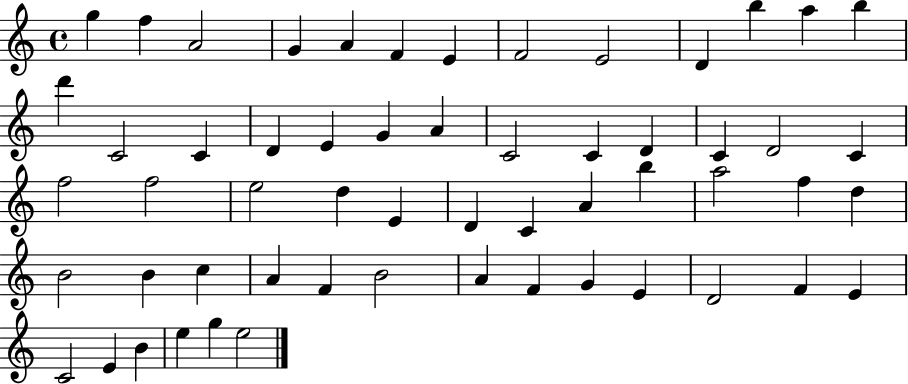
G5/q F5/q A4/h G4/q A4/q F4/q E4/q F4/h E4/h D4/q B5/q A5/q B5/q D6/q C4/h C4/q D4/q E4/q G4/q A4/q C4/h C4/q D4/q C4/q D4/h C4/q F5/h F5/h E5/h D5/q E4/q D4/q C4/q A4/q B5/q A5/h F5/q D5/q B4/h B4/q C5/q A4/q F4/q B4/h A4/q F4/q G4/q E4/q D4/h F4/q E4/q C4/h E4/q B4/q E5/q G5/q E5/h